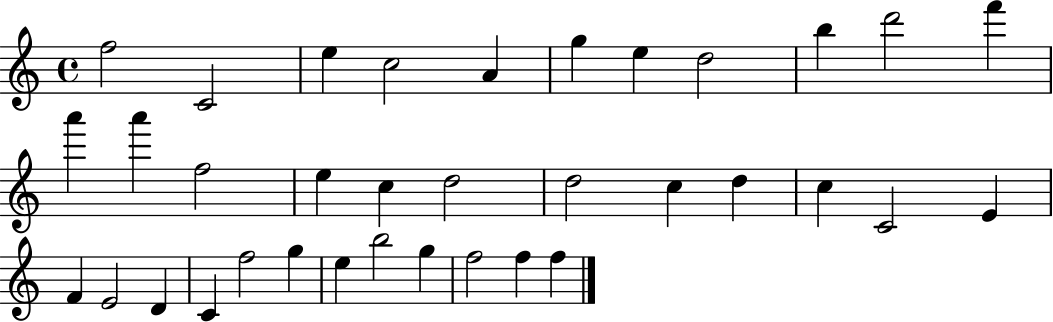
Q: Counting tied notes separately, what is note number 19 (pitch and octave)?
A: C5